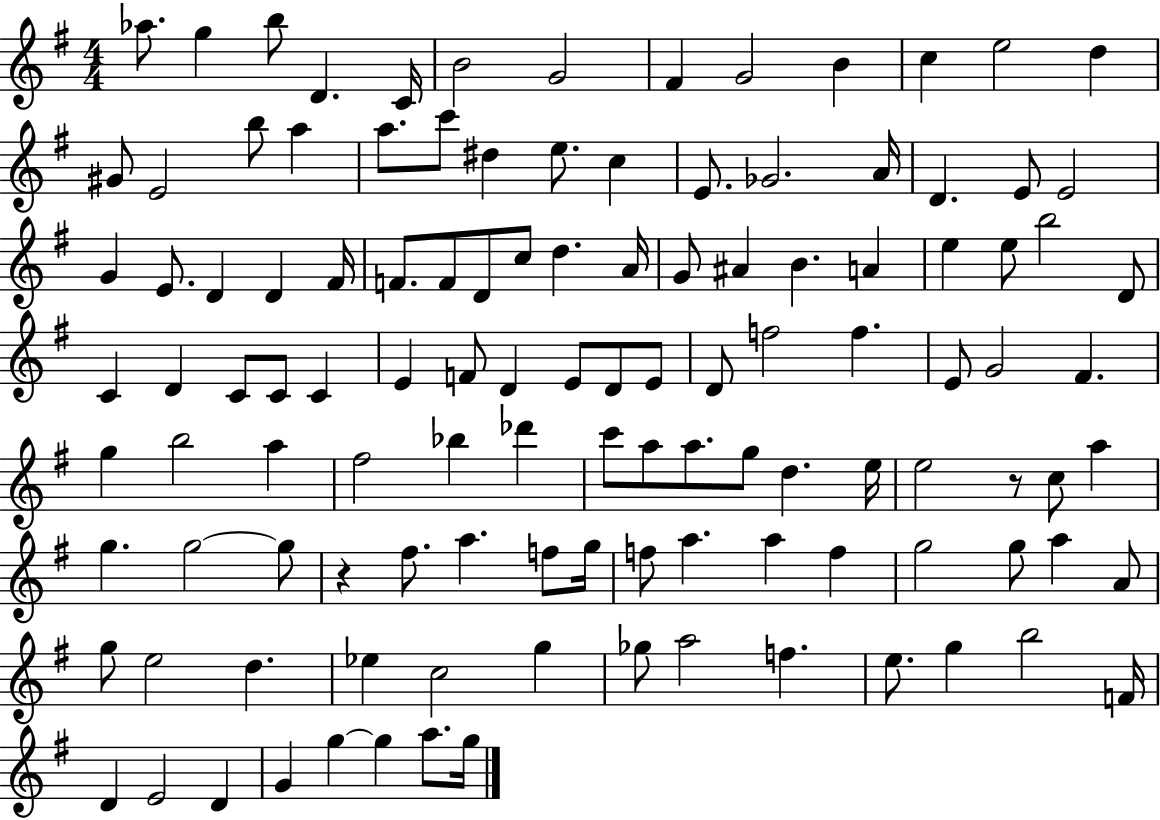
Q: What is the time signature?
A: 4/4